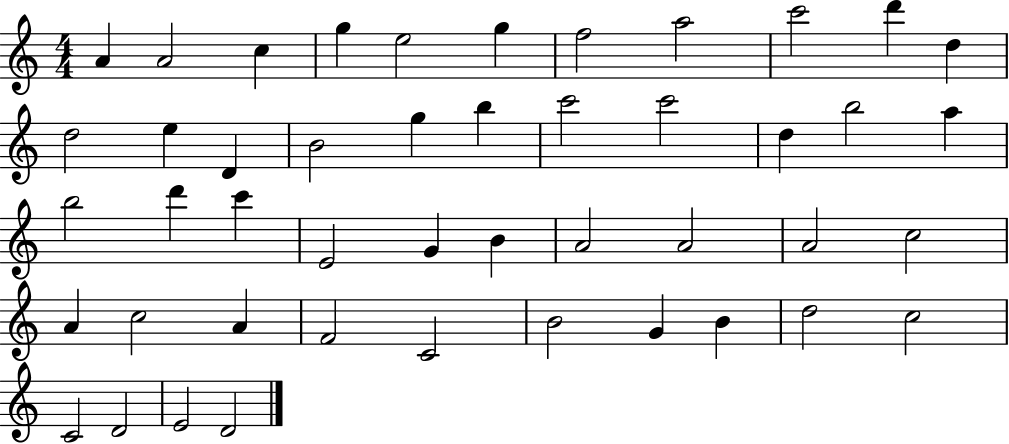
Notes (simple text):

A4/q A4/h C5/q G5/q E5/h G5/q F5/h A5/h C6/h D6/q D5/q D5/h E5/q D4/q B4/h G5/q B5/q C6/h C6/h D5/q B5/h A5/q B5/h D6/q C6/q E4/h G4/q B4/q A4/h A4/h A4/h C5/h A4/q C5/h A4/q F4/h C4/h B4/h G4/q B4/q D5/h C5/h C4/h D4/h E4/h D4/h